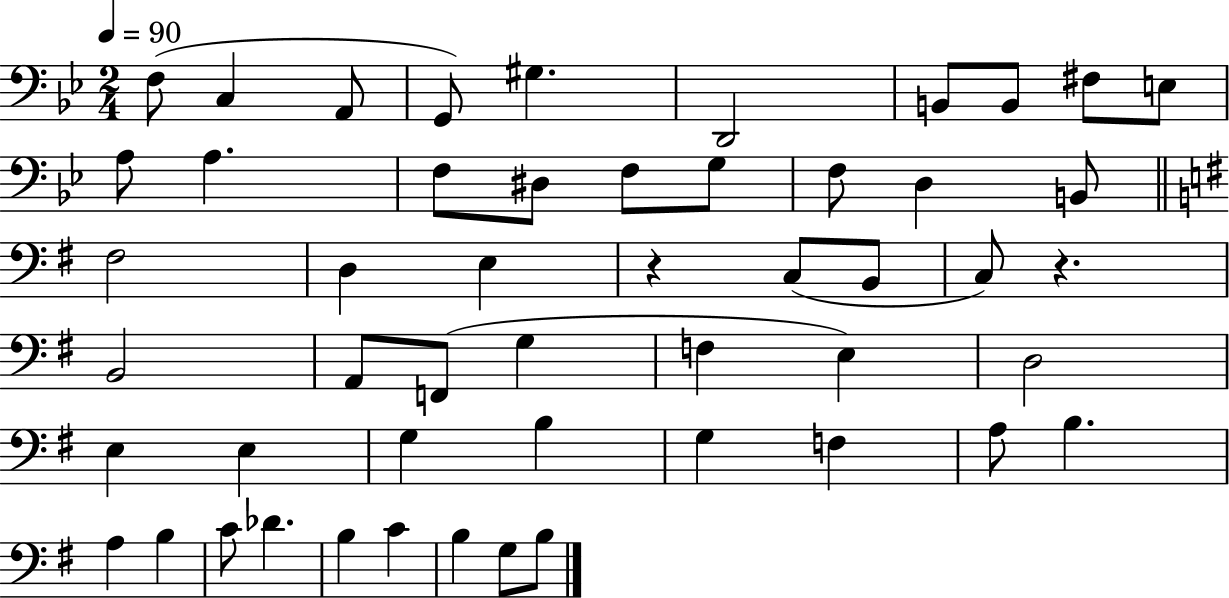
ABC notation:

X:1
T:
M:2/4
L:1/8
Q:1/4=90
K:Bb clef=bass
(F, C,2 A,, | G,,) ^G,3 | D,,4 | =B,, =B,, ^F, =E, |
A, A,3 | F, ^D, F, G, | F, D,2 =B,, ||
K:Em clef=bass
F,4 | D,2 E,2 | z2 (C, B,, | C,) z3 |
B,,4 | A,, (=F,, G,2 | =F,2 E,2) | D,4 |
E,2 E,2 | G,2 B,2 | G,2 =F,2 | A, B,3 |
A,2 B,2 | C _D3 | B,2 C2 | B,2 G, B, |]